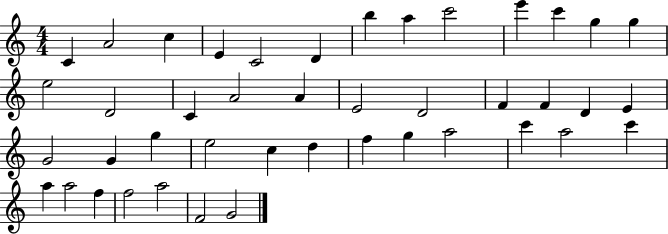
{
  \clef treble
  \numericTimeSignature
  \time 4/4
  \key c \major
  c'4 a'2 c''4 | e'4 c'2 d'4 | b''4 a''4 c'''2 | e'''4 c'''4 g''4 g''4 | \break e''2 d'2 | c'4 a'2 a'4 | e'2 d'2 | f'4 f'4 d'4 e'4 | \break g'2 g'4 g''4 | e''2 c''4 d''4 | f''4 g''4 a''2 | c'''4 a''2 c'''4 | \break a''4 a''2 f''4 | f''2 a''2 | f'2 g'2 | \bar "|."
}